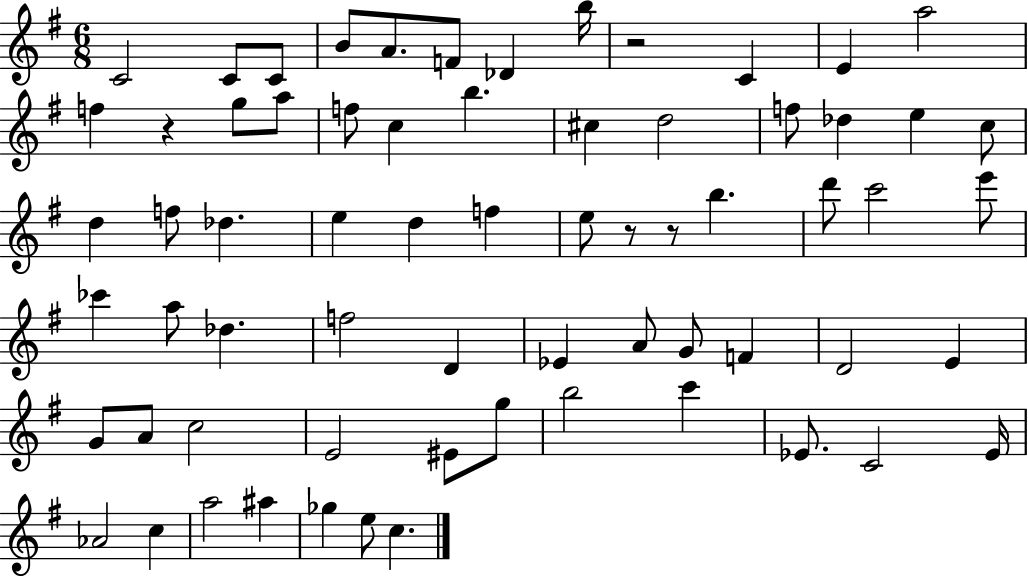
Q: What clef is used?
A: treble